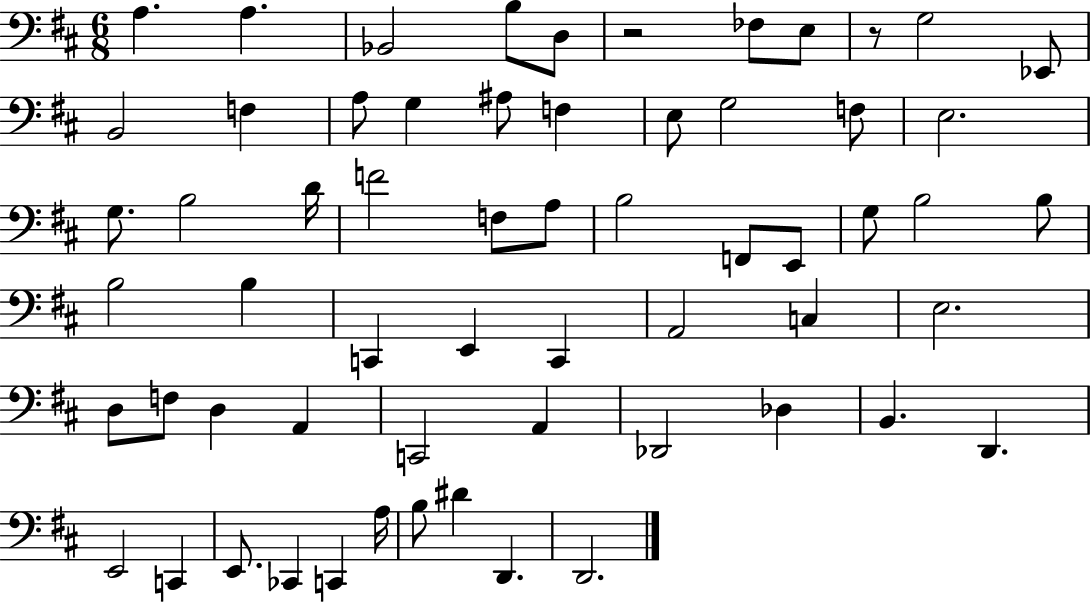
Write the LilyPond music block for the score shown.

{
  \clef bass
  \numericTimeSignature
  \time 6/8
  \key d \major
  a4. a4. | bes,2 b8 d8 | r2 fes8 e8 | r8 g2 ees,8 | \break b,2 f4 | a8 g4 ais8 f4 | e8 g2 f8 | e2. | \break g8. b2 d'16 | f'2 f8 a8 | b2 f,8 e,8 | g8 b2 b8 | \break b2 b4 | c,4 e,4 c,4 | a,2 c4 | e2. | \break d8 f8 d4 a,4 | c,2 a,4 | des,2 des4 | b,4. d,4. | \break e,2 c,4 | e,8. ces,4 c,4 a16 | b8 dis'4 d,4. | d,2. | \break \bar "|."
}